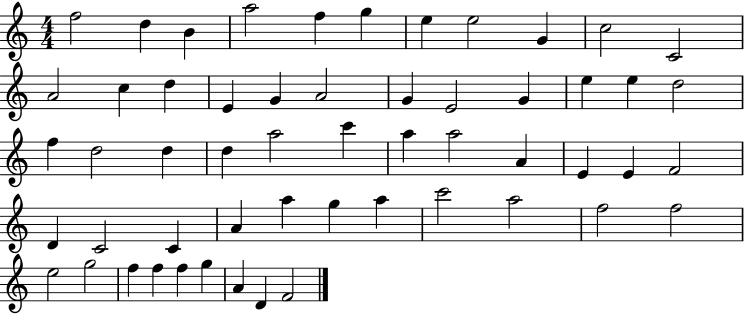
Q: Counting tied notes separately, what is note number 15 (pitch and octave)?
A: E4